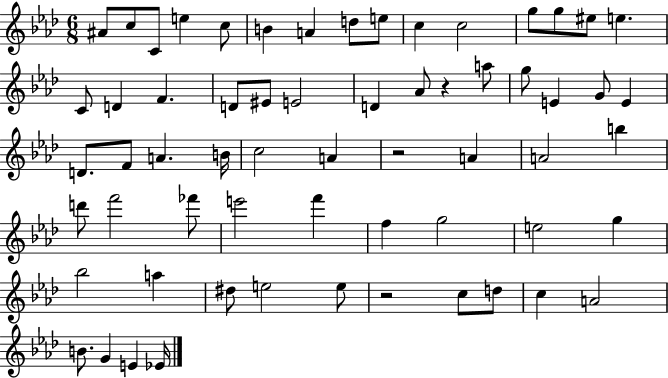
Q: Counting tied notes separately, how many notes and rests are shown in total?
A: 62